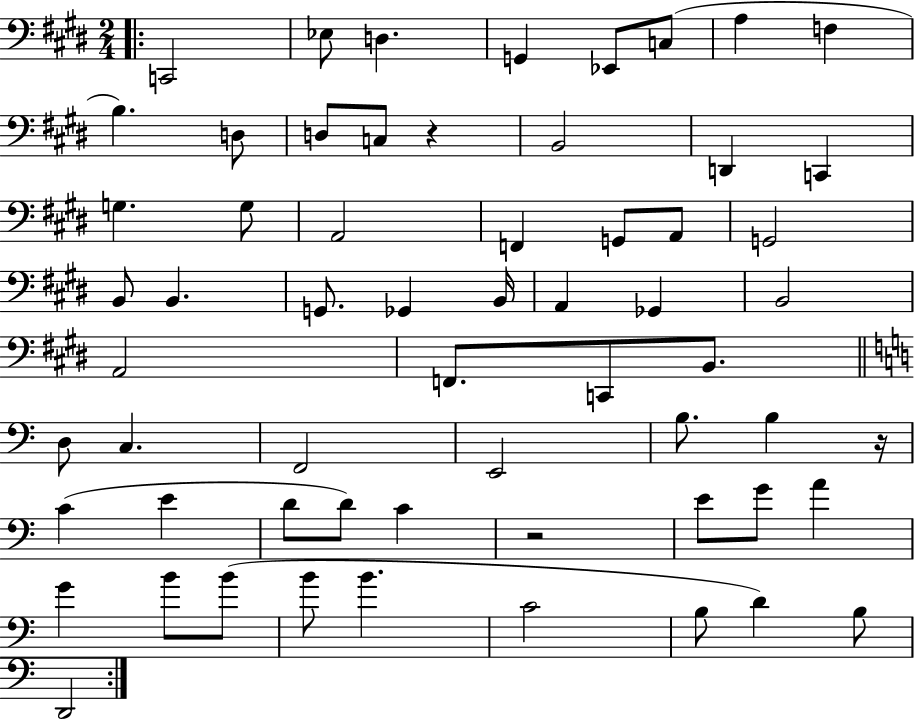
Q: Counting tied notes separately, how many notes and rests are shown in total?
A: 61